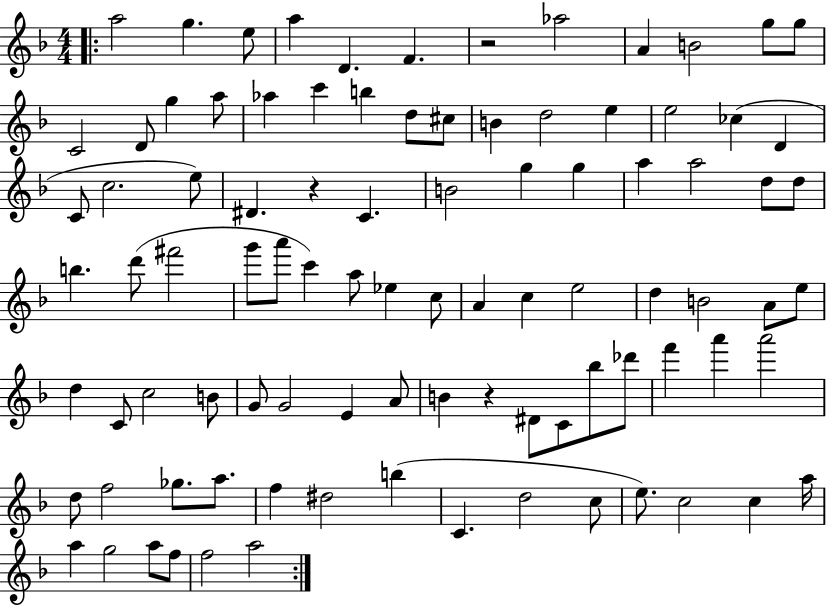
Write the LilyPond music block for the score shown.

{
  \clef treble
  \numericTimeSignature
  \time 4/4
  \key f \major
  \repeat volta 2 { \bar ".|:" a''2 g''4. e''8 | a''4 d'4. f'4. | r2 aes''2 | a'4 b'2 g''8 g''8 | \break c'2 d'8 g''4 a''8 | aes''4 c'''4 b''4 d''8 cis''8 | b'4 d''2 e''4 | e''2 ces''4( d'4 | \break c'8 c''2. e''8) | dis'4. r4 c'4. | b'2 g''4 g''4 | a''4 a''2 d''8 d''8 | \break b''4. d'''8( fis'''2 | g'''8 a'''8 c'''4) a''8 ees''4 c''8 | a'4 c''4 e''2 | d''4 b'2 a'8 e''8 | \break d''4 c'8 c''2 b'8 | g'8 g'2 e'4 a'8 | b'4 r4 dis'8 c'8 bes''8 des'''8 | f'''4 a'''4 a'''2 | \break d''8 f''2 ges''8. a''8. | f''4 dis''2 b''4( | c'4. d''2 c''8 | e''8.) c''2 c''4 a''16 | \break a''4 g''2 a''8 f''8 | f''2 a''2 | }
}